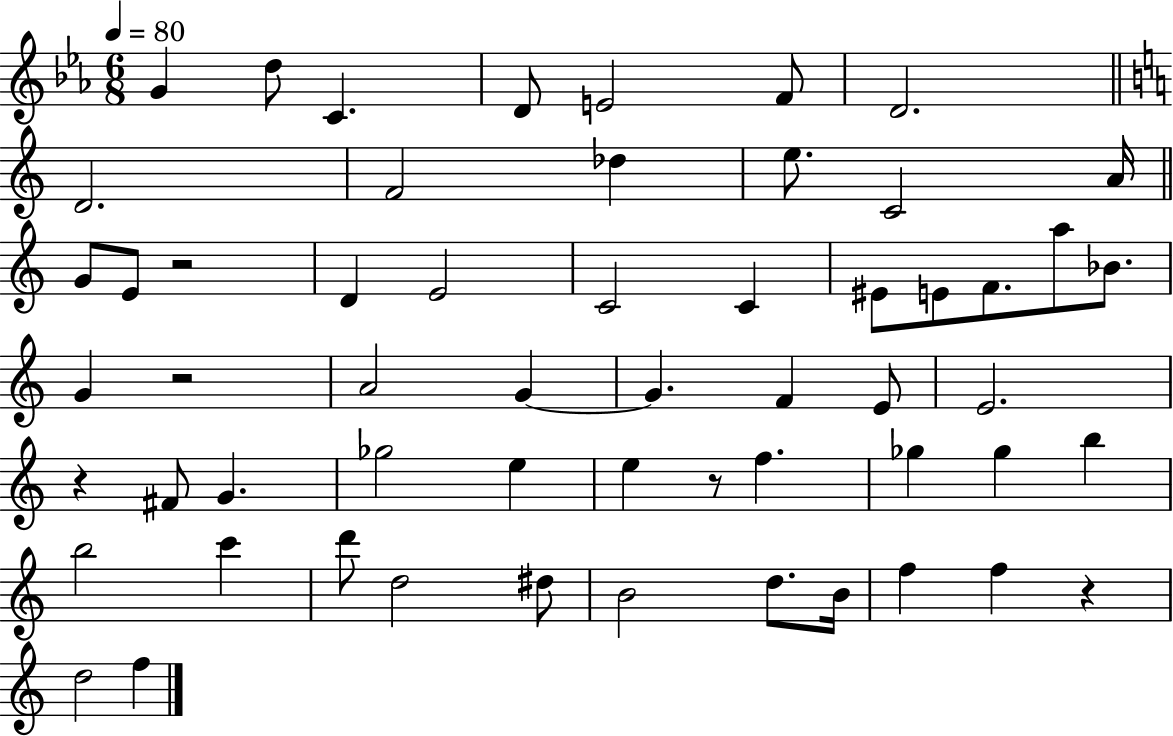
{
  \clef treble
  \numericTimeSignature
  \time 6/8
  \key ees \major
  \tempo 4 = 80
  g'4 d''8 c'4. | d'8 e'2 f'8 | d'2. | \bar "||" \break \key a \minor d'2. | f'2 des''4 | e''8. c'2 a'16 | \bar "||" \break \key c \major g'8 e'8 r2 | d'4 e'2 | c'2 c'4 | eis'8 e'8 f'8. a''8 bes'8. | \break g'4 r2 | a'2 g'4~ | g'4. f'4 e'8 | e'2. | \break r4 fis'8 g'4. | ges''2 e''4 | e''4 r8 f''4. | ges''4 ges''4 b''4 | \break b''2 c'''4 | d'''8 d''2 dis''8 | b'2 d''8. b'16 | f''4 f''4 r4 | \break d''2 f''4 | \bar "|."
}